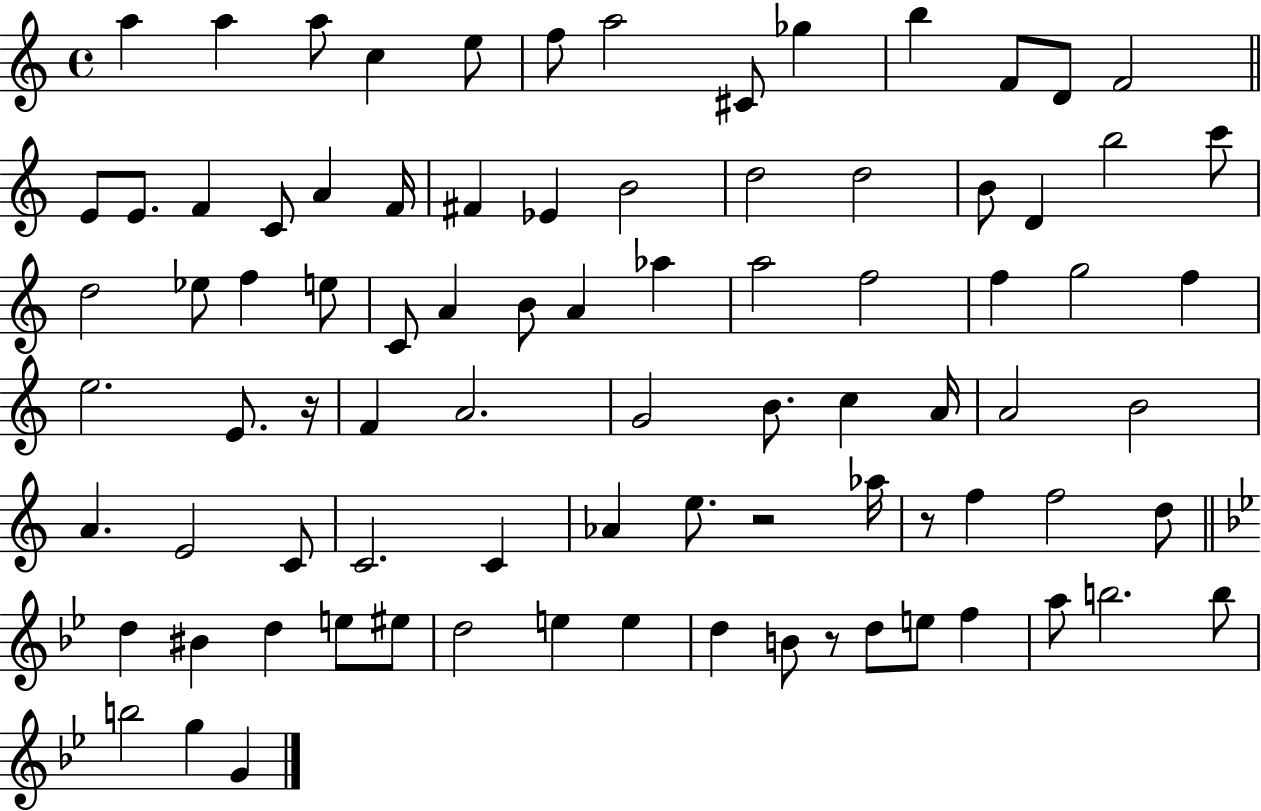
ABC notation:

X:1
T:
M:C
L:1/8
K:C
a2 a2 a c2 e | f a4 ^C _g2 | b2 F D F4 ||
K:Am
E E3/2 F2 C A2 F/2 | ^F2 _E2 B4 | d4 d4 | B D2 b4 c' |
d4 _e f2 =e | C A2 B A2 _a2 | a4 f4 | f2 g4 f2 |
e6 E3/2 z/2 | F2 A6 | G4 B3/2 c2 A/2 | A4 B4 |
A3 E4 C | C6 C2 | _A2 e3/2 z4 _a/2 | z f2 f4 d ||
K:Gm
d2 ^B2 d2 =e ^e | d4 =e2 =e2 | d2 =B z d =e f2 | a =b6 =b |
=b4 g2 G2 |]